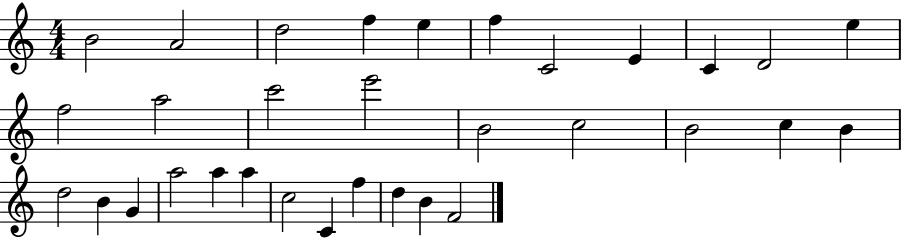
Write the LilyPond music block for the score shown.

{
  \clef treble
  \numericTimeSignature
  \time 4/4
  \key c \major
  b'2 a'2 | d''2 f''4 e''4 | f''4 c'2 e'4 | c'4 d'2 e''4 | \break f''2 a''2 | c'''2 e'''2 | b'2 c''2 | b'2 c''4 b'4 | \break d''2 b'4 g'4 | a''2 a''4 a''4 | c''2 c'4 f''4 | d''4 b'4 f'2 | \break \bar "|."
}